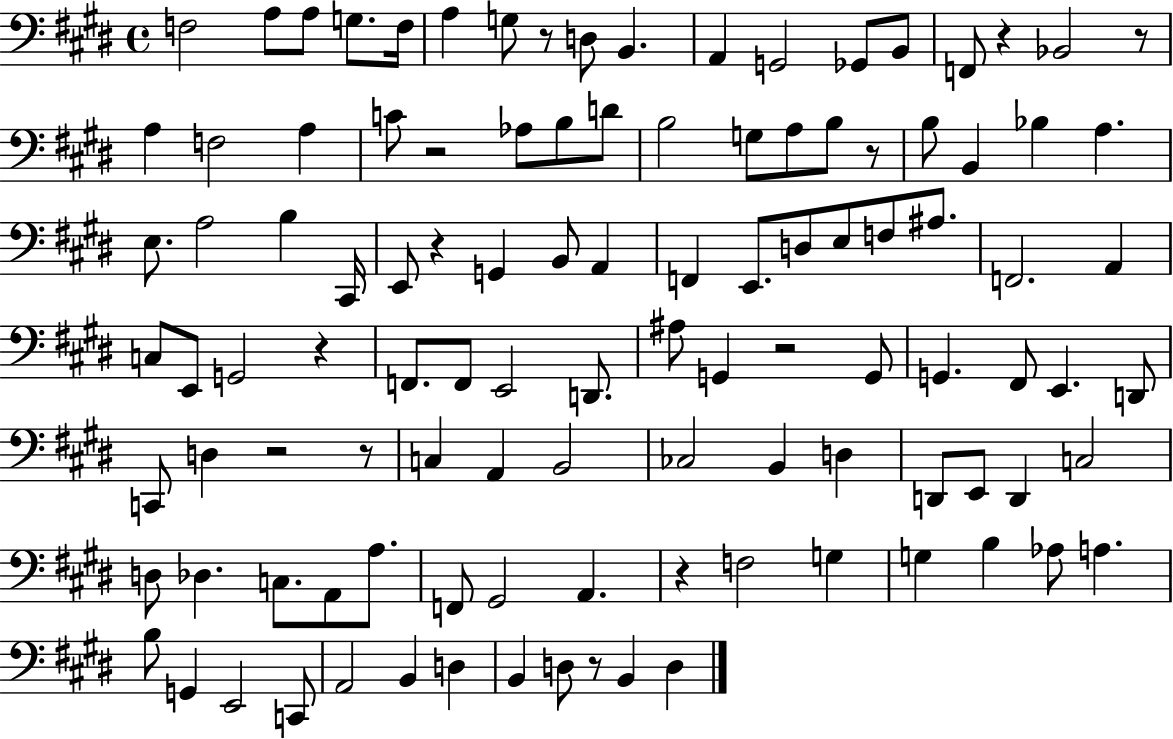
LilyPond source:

{
  \clef bass
  \time 4/4
  \defaultTimeSignature
  \key e \major
  f2 a8 a8 g8. f16 | a4 g8 r8 d8 b,4. | a,4 g,2 ges,8 b,8 | f,8 r4 bes,2 r8 | \break a4 f2 a4 | c'8 r2 aes8 b8 d'8 | b2 g8 a8 b8 r8 | b8 b,4 bes4 a4. | \break e8. a2 b4 cis,16 | e,8 r4 g,4 b,8 a,4 | f,4 e,8. d8 e8 f8 ais8. | f,2. a,4 | \break c8 e,8 g,2 r4 | f,8. f,8 e,2 d,8. | ais8 g,4 r2 g,8 | g,4. fis,8 e,4. d,8 | \break c,8 d4 r2 r8 | c4 a,4 b,2 | ces2 b,4 d4 | d,8 e,8 d,4 c2 | \break d8 des4. c8. a,8 a8. | f,8 gis,2 a,4. | r4 f2 g4 | g4 b4 aes8 a4. | \break b8 g,4 e,2 c,8 | a,2 b,4 d4 | b,4 d8 r8 b,4 d4 | \bar "|."
}